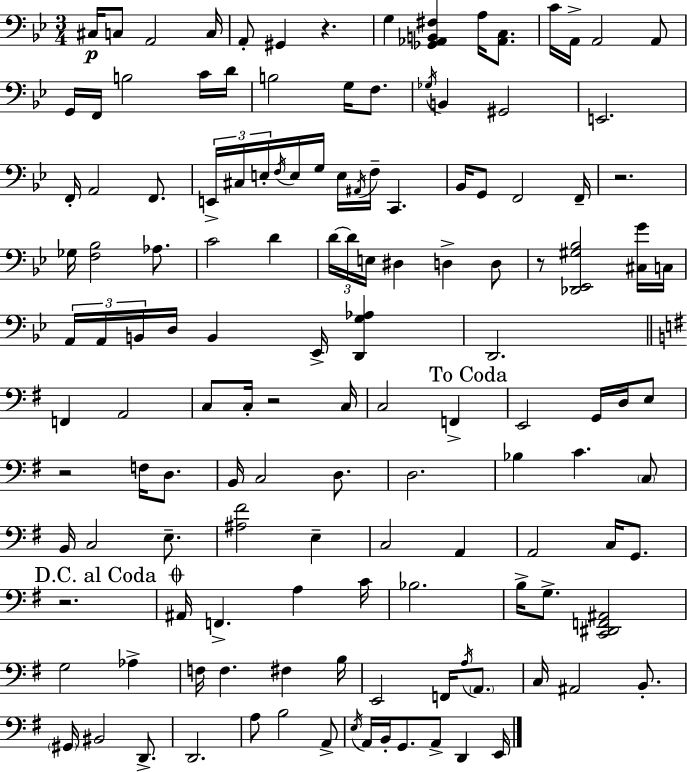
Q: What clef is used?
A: bass